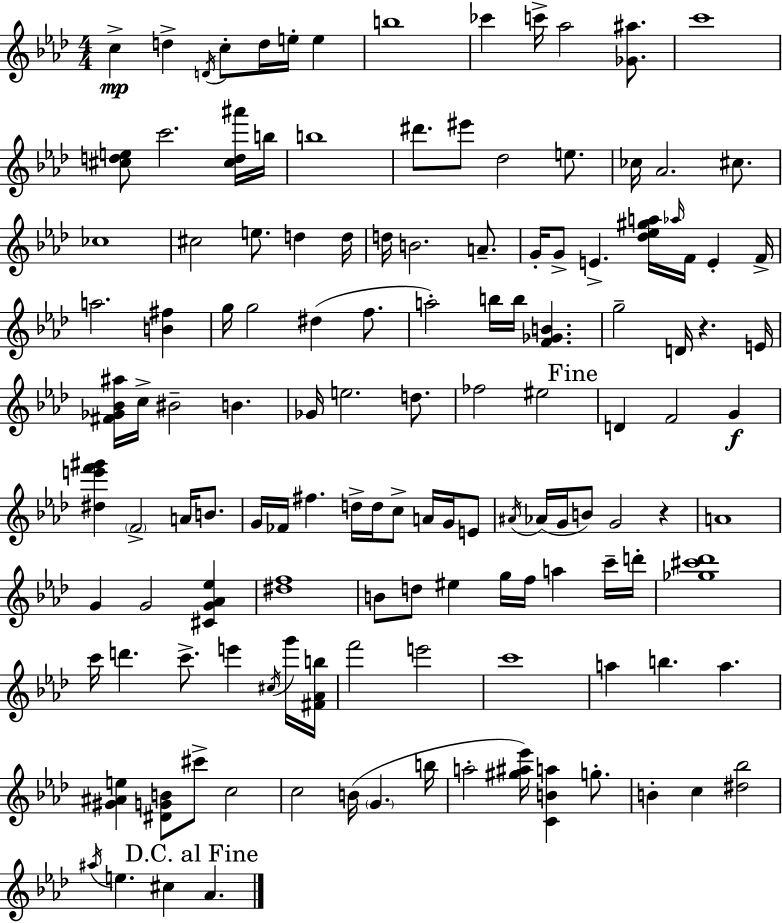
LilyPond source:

{
  \clef treble
  \numericTimeSignature
  \time 4/4
  \key aes \major
  c''4->\mp d''4-> \acciaccatura { d'16 } c''8-. d''16 e''16-. e''4 | b''1 | ces'''4 c'''16-> aes''2 <ges' ais''>8. | c'''1 | \break <cis'' d'' e''>8 c'''2. <cis'' d'' ais'''>16 b''16 | b''1 | dis'''8. eis'''8 des''2 e''8. | ces''16 aes'2. cis''8. | \break ces''1 | cis''2 e''8. d''4 d''16 | d''16 b'2. a'8.-- | g'16-. g'8-> e'4.-> <des'' ees'' gis'' a''>16 \grace { aes''16 } f'16 e'4-. f'16-> | \break a''2. <b' fis''>4 | g''16 g''2 dis''4( f''8. | a''2-.) b''16 b''16 <f' ges' b'>4. | g''2-- d'16 r4. e'16 | \break <fis' ges' bes' ais''>16 c''16-> bis'2-- b'4. | ges'16 e''2. d''8. | fes''2 eis''2 | \once \override Score.RehearsalMark.break-visibility = #begin-of-line-invisible \once \override Score.RehearsalMark.self-alignment-X = #RIGHT \mark "Fine" d'4 f'2 g'4\f | \break <dis'' e''' f''' gis'''>4 \parenthesize f'2-> a'16 b'8. | g'16 fes'16 fis''4. d''16-> d''16 c''8-> a'16 g'16 e'8 | \acciaccatura { ais'16 } aes'16( g'16 b'8) g'2 r4 | a'1 | \break g'4 g'2 <cis' g' aes' ees''>4 | <dis'' f''>1 | b'8 d''8 eis''4 g''16 f''16 a''4 c'''16-- d'''16-. | <ges'' cis''' des'''>1 | \break c'''16 d'''4. c'''8.-> e'''4 \acciaccatura { cis''16 } g'''16 <fis' aes' b''>16 | f'''2 e'''2 | c'''1 | a''4 b''4. a''4. | \break <gis' ais' e''>4 <dis' g' b'>8 cis'''8-> c''2 | c''2 b'16( \parenthesize g'4. b''16 | a''2-. <gis'' ais'' ees'''>16) <c' b' a''>4 g''8.-. | b'4-. c''4 <dis'' bes''>2 | \break \acciaccatura { ais''16 } e''4. cis''4 aes'4. | \once \override Score.RehearsalMark.break-visibility = #begin-of-line-invisible \once \override Score.RehearsalMark.self-alignment-X = #RIGHT \mark "D.C. al Fine" \bar "|."
}